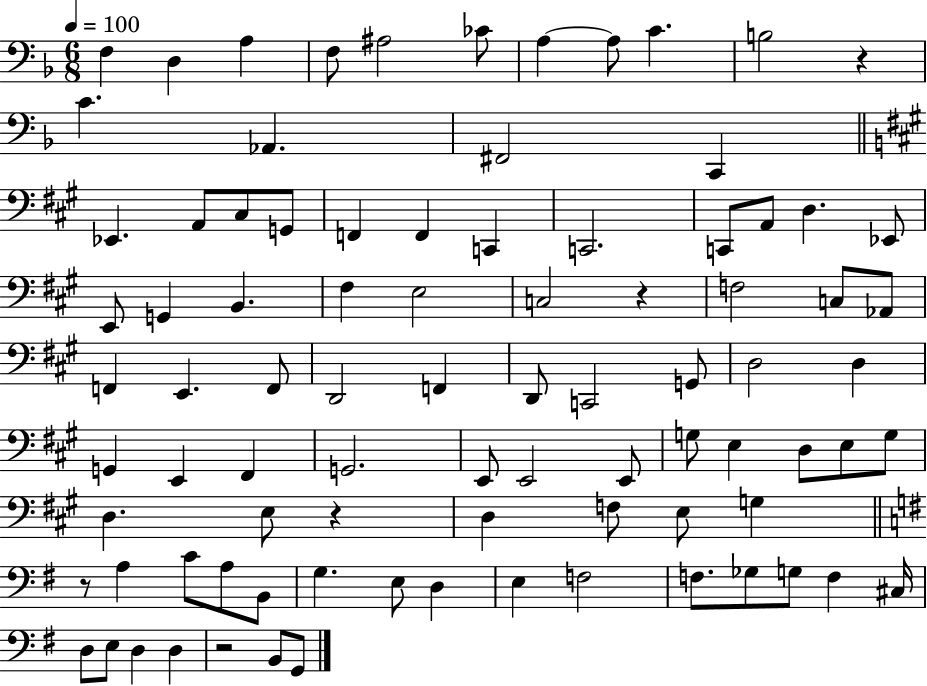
{
  \clef bass
  \numericTimeSignature
  \time 6/8
  \key f \major
  \tempo 4 = 100
  f4 d4 a4 | f8 ais2 ces'8 | a4~ a8 c'4. | b2 r4 | \break c'4. aes,4. | fis,2 c,4 | \bar "||" \break \key a \major ees,4. a,8 cis8 g,8 | f,4 f,4 c,4 | c,2. | c,8 a,8 d4. ees,8 | \break e,8 g,4 b,4. | fis4 e2 | c2 r4 | f2 c8 aes,8 | \break f,4 e,4. f,8 | d,2 f,4 | d,8 c,2 g,8 | d2 d4 | \break g,4 e,4 fis,4 | g,2. | e,8 e,2 e,8 | g8 e4 d8 e8 g8 | \break d4. e8 r4 | d4 f8 e8 g4 | \bar "||" \break \key g \major r8 a4 c'8 a8 b,8 | g4. e8 d4 | e4 f2 | f8. ges8 g8 f4 cis16 | \break d8 e8 d4 d4 | r2 b,8 g,8 | \bar "|."
}